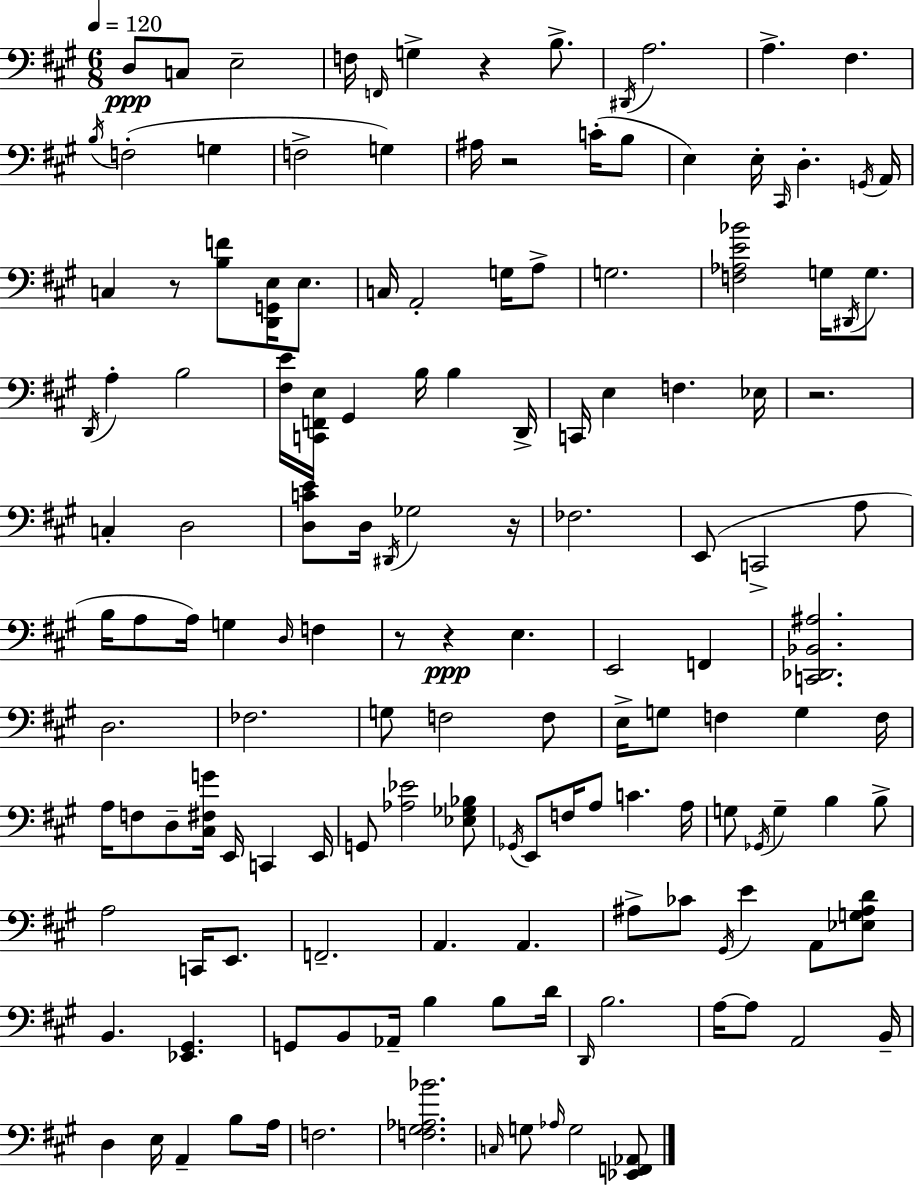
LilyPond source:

{
  \clef bass
  \numericTimeSignature
  \time 6/8
  \key a \major
  \tempo 4 = 120
  d8\ppp c8 e2-- | f16 \grace { f,16 } g4-> r4 b8.-> | \acciaccatura { dis,16 } a2. | a4.-> fis4. | \break \acciaccatura { b16 }( f2-. g4 | f2-> g4) | ais16 r2 c'16-.( b8 | e4) e16-. \grace { cis,16 } d4.-. \acciaccatura { g,16 } a,16 | \break c4 r8 <b f'>8 <d, g, e>16 e8. | c16 a,2-. g16 a8-> | g2. | <f aes e' bes'>2 g16 \acciaccatura { dis,16 } g8. | \break \acciaccatura { d,16 } a4-. b2 | <fis e'>16 <c, f, e>16 gis,4 b16 b4 d,16-> | c,16 e4 f4. ees16 | r2. | \break c4-. d2 | <d c' e'>8 d16 \acciaccatura { dis,16 } ges2 r16 | fes2. | e,8( c,2-> a8 | \break b16 a8 a16) g4 \grace { d16 } f4 | r8 r4\ppp e4. | e,2 f,4 | <c, des, bes, ais>2. | \break d2. | fes2. | g8 f2 f8 | e16-> g8 f4 g4 f16 | \break a16 f8 d8-- <cis fis g'>16 e,16 c,4 e,16 | g,8 <aes ees'>2 <ees ges bes>8 | \acciaccatura { ges,16 } e,8 f16 a8 c'4. a16 | g8 \acciaccatura { ges,16 } g4-- b4 b8-> | \break a2 c,16 e,8. | f,2.-- | a,4. a,4. | ais8-> ces'8 \acciaccatura { gis,16 } e'4 a,8 <ees g ais d'>8 | \break b,4. <ees, gis,>4. | g,8 b,8 aes,16-- b4 b8 d'16 | \grace { d,16 } b2. | a16~ a8 a,2 b,16-- | \break d4 e16 a,4-- b8 a16 | f2. | <f gis aes bes'>2. | \grace { c16 } g8 \grace { aes16 } g2 <ees, f, aes,>8 | \break \bar "|."
}